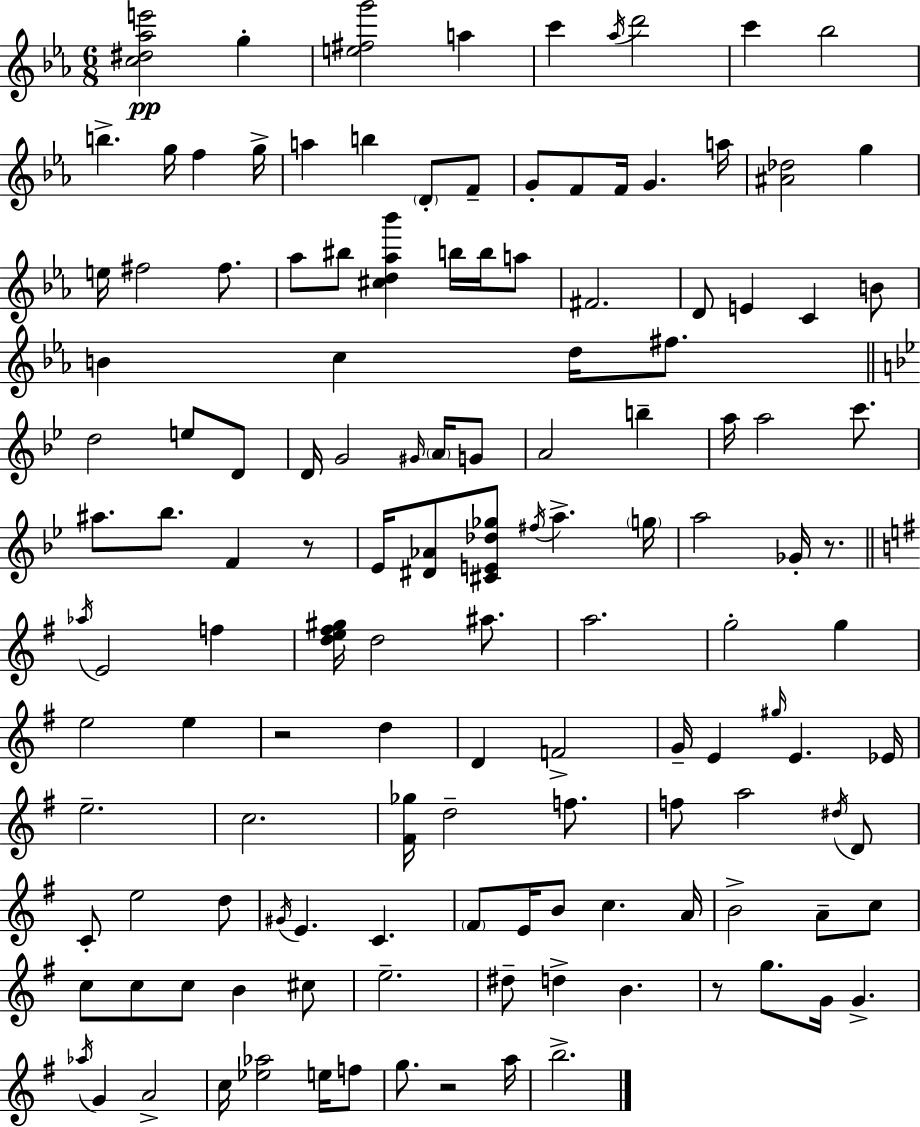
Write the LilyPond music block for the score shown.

{
  \clef treble
  \numericTimeSignature
  \time 6/8
  \key c \minor
  <c'' dis'' aes'' e'''>2\pp g''4-. | <e'' fis'' g'''>2 a''4 | c'''4 \acciaccatura { aes''16 } d'''2 | c'''4 bes''2 | \break b''4.-> g''16 f''4 g''16-> | a''4 b''4 \parenthesize d'8-. f'8-- | g'8-. f'8 f'16 g'4. a''16 | <ais' des''>2 g''4 | \break e''16 fis''2 fis''8. | aes''8 bis''8 <cis'' d'' aes'' bes'''>4 b''16 b''16 a''8 | fis'2. | d'8 e'4 c'4 b'8 | \break b'4 c''4 d''16 fis''8. | \bar "||" \break \key g \minor d''2 e''8 d'8 | d'16 g'2 \grace { gis'16 } \parenthesize a'16 g'8 | a'2 b''4-- | a''16 a''2 c'''8. | \break ais''8. bes''8. f'4 r8 | ees'16 <dis' aes'>8 <cis' e' des'' ges''>8 \acciaccatura { fis''16 } a''4.-> \parenthesize g''16 | a''2 ges'16-. r8. | \bar "||" \break \key e \minor \acciaccatura { aes''16 } e'2 f''4 | <d'' e'' fis'' gis''>16 d''2 ais''8. | a''2. | g''2-. g''4 | \break e''2 e''4 | r2 d''4 | d'4 f'2-> | g'16-- e'4 \grace { gis''16 } e'4. ees'16 | \break e''2.-- | c''2. | <fis' ges''>16 d''2-- f''8. | f''8 a''2 \acciaccatura { dis''16 } d'8 | \break c'8-. e''2 d''8 | \acciaccatura { gis'16 } e'4. c'4. | \parenthesize fis'8 e'16 b'8 c''4. a'16 | b'2-> a'8-- c''8 | \break c''8 c''8 c''8 b'4 cis''8 | e''2.-- | dis''8-- d''4-> b'4. | r8 g''8. g'16 g'4.-> | \break \acciaccatura { aes''16 } g'4 a'2-> | c''16 <ees'' aes''>2 e''16 f''8 | g''8. r2 a''16 | b''2.-> | \break \bar "|."
}